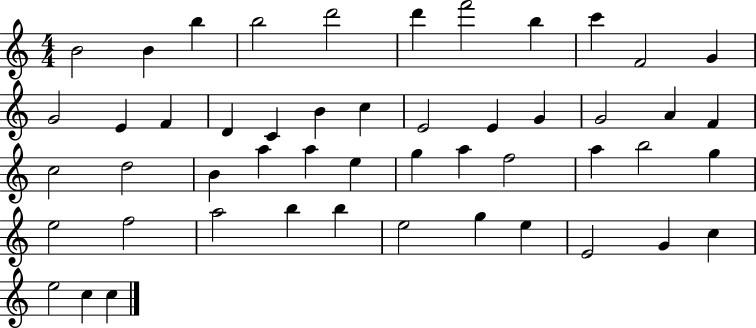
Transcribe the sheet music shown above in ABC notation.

X:1
T:
M:4/4
L:1/8
K:C
B4 B2 b2 | b4 d'4 | d'2 f'4 b2 | c'2 F4 G2 |
G4 E2 F2 | D2 C2 B2 c2 | E4 E2 G2 | G4 A2 F2 |
c4 d4 | B2 a2 a2 e2 | g2 a2 f4 | a2 b4 g2 |
e4 f4 | a4 b2 b2 | e4 g2 e2 | E4 G2 c2 |
e4 c2 c2 |]